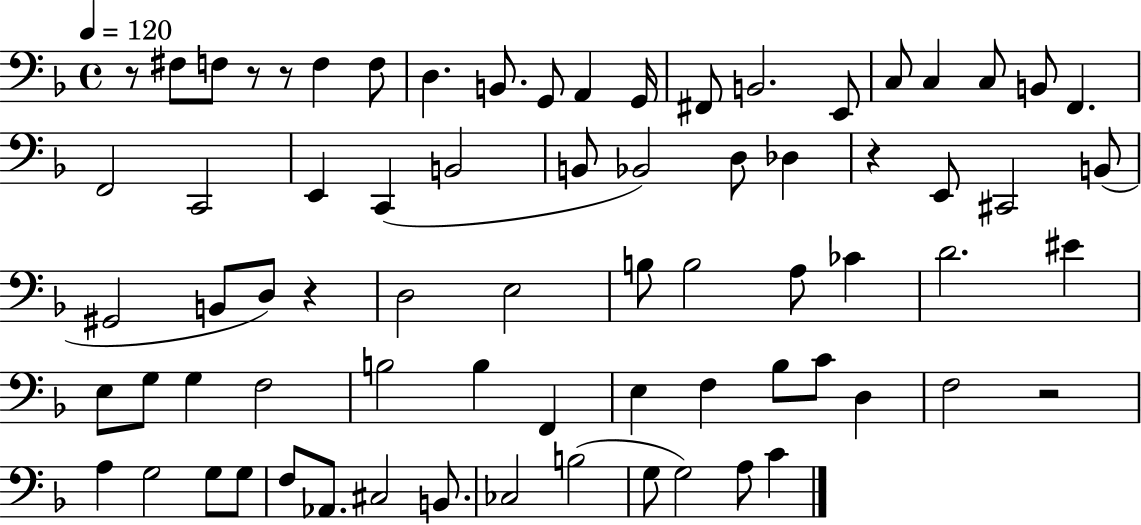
R/e F#3/e F3/e R/e R/e F3/q F3/e D3/q. B2/e. G2/e A2/q G2/s F#2/e B2/h. E2/e C3/e C3/q C3/e B2/e F2/q. F2/h C2/h E2/q C2/q B2/h B2/e Bb2/h D3/e Db3/q R/q E2/e C#2/h B2/e G#2/h B2/e D3/e R/q D3/h E3/h B3/e B3/h A3/e Cb4/q D4/h. E#4/q E3/e G3/e G3/q F3/h B3/h B3/q F2/q E3/q F3/q Bb3/e C4/e D3/q F3/h R/h A3/q G3/h G3/e G3/e F3/e Ab2/e. C#3/h B2/e. Cb3/h B3/h G3/e G3/h A3/e C4/q